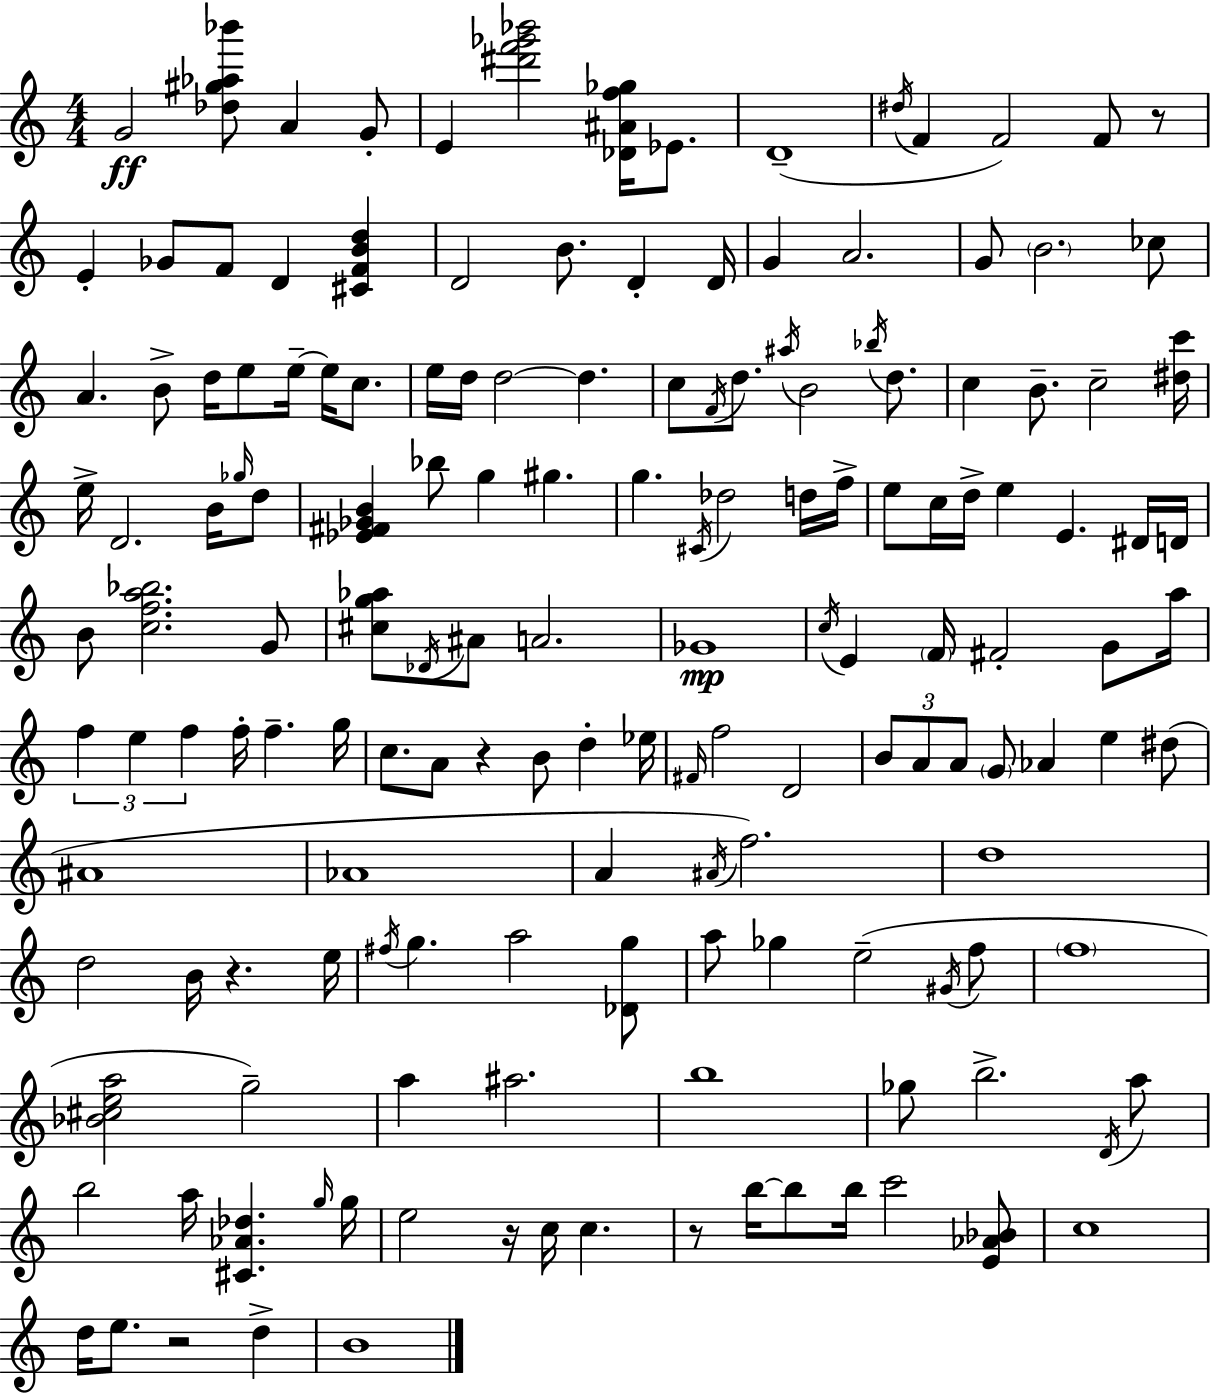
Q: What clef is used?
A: treble